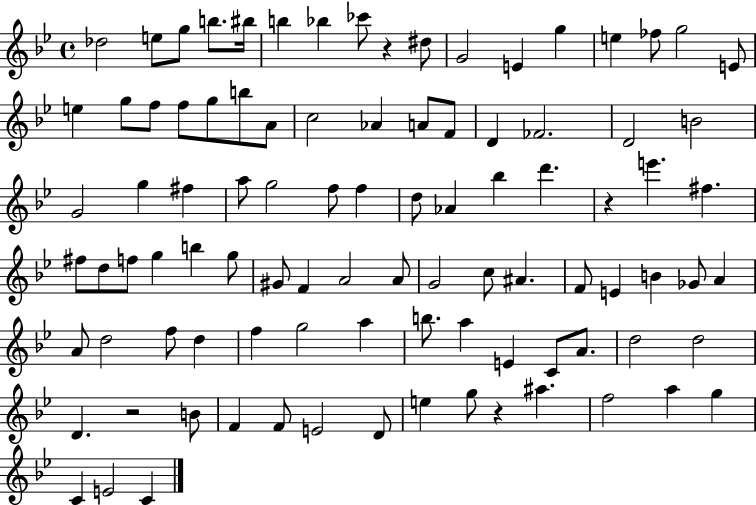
{
  \clef treble
  \time 4/4
  \defaultTimeSignature
  \key bes \major
  des''2 e''8 g''8 b''8. bis''16 | b''4 bes''4 ces'''8 r4 dis''8 | g'2 e'4 g''4 | e''4 fes''8 g''2 e'8 | \break e''4 g''8 f''8 f''8 g''8 b''8 a'8 | c''2 aes'4 a'8 f'8 | d'4 fes'2. | d'2 b'2 | \break g'2 g''4 fis''4 | a''8 g''2 f''8 f''4 | d''8 aes'4 bes''4 d'''4. | r4 e'''4. fis''4. | \break fis''8 d''8 f''8 g''4 b''4 g''8 | gis'8 f'4 a'2 a'8 | g'2 c''8 ais'4. | f'8 e'4 b'4 ges'8 a'4 | \break a'8 d''2 f''8 d''4 | f''4 g''2 a''4 | b''8. a''4 e'4 c'8 a'8. | d''2 d''2 | \break d'4. r2 b'8 | f'4 f'8 e'2 d'8 | e''4 g''8 r4 ais''4. | f''2 a''4 g''4 | \break c'4 e'2 c'4 | \bar "|."
}